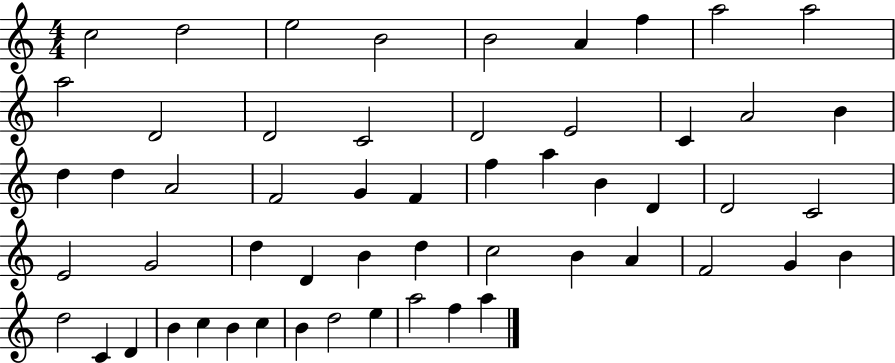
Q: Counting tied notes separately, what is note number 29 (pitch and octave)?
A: D4